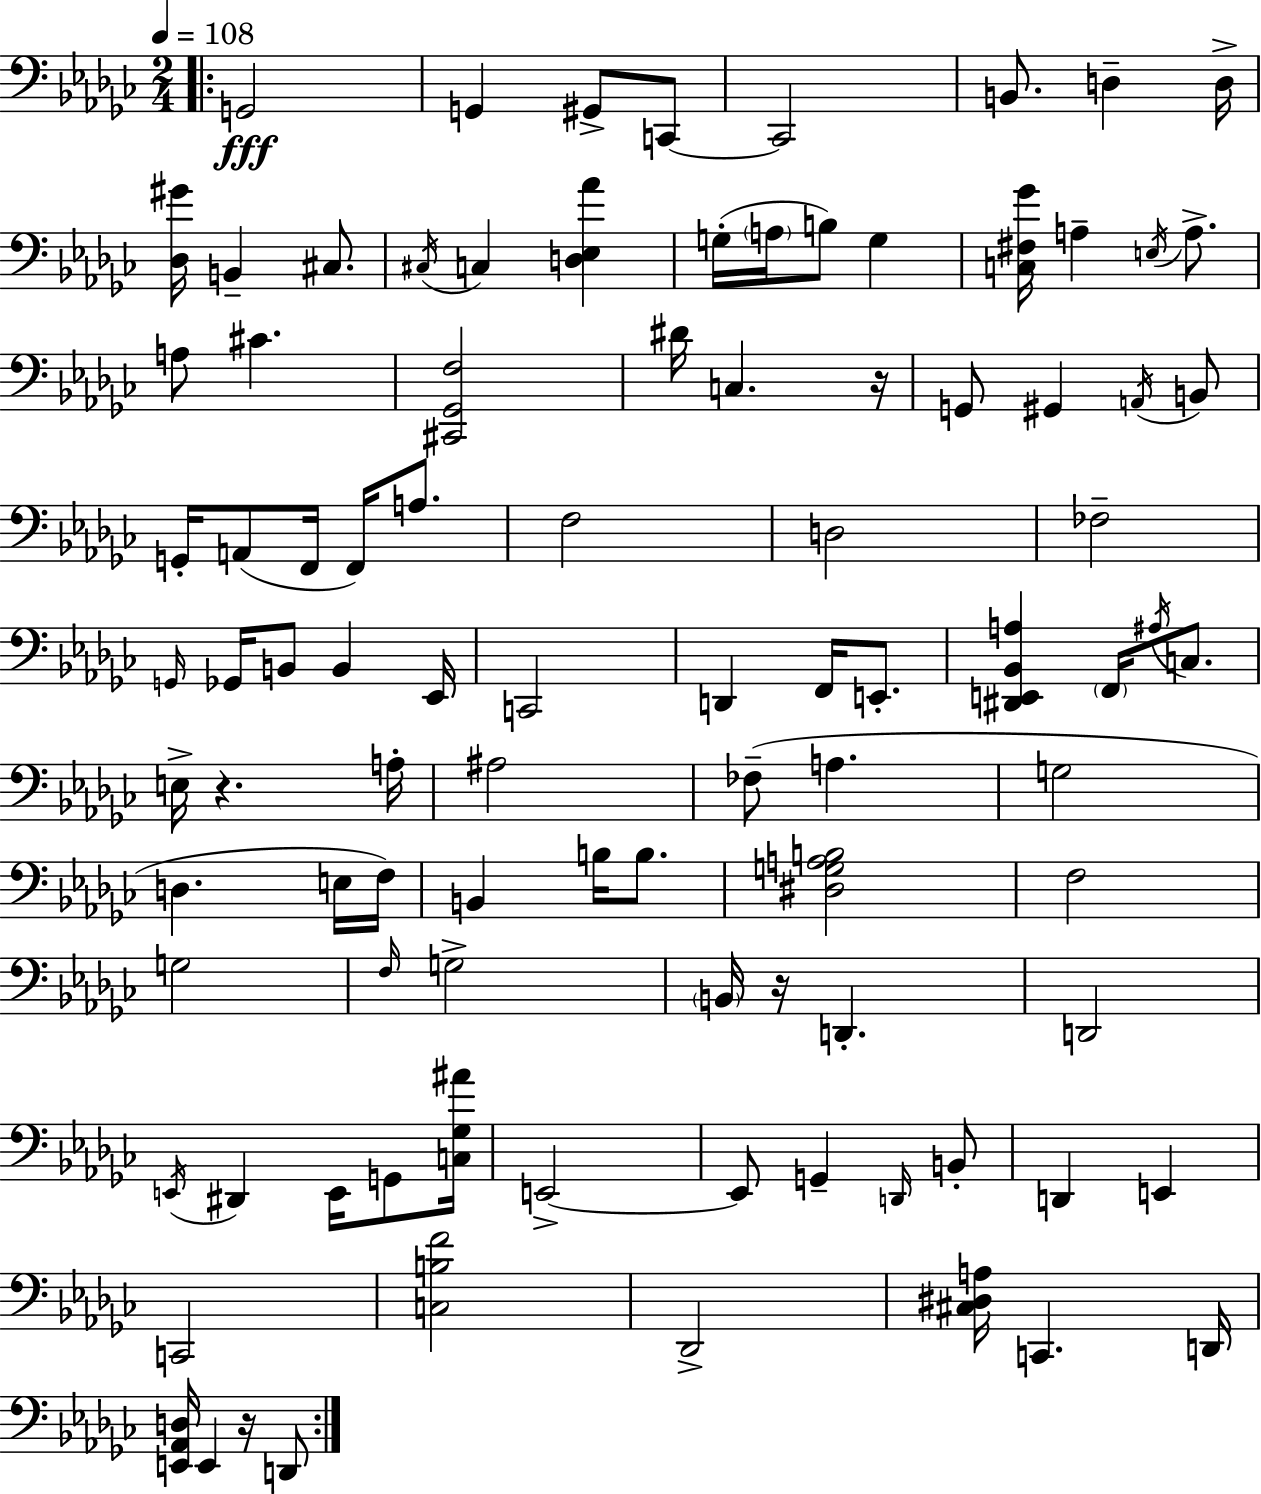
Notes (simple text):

G2/h G2/q G#2/e C2/e C2/h B2/e. D3/q D3/s [Db3,G#4]/s B2/q C#3/e. {C#3/s} C3/q [D3,Eb3,Ab4]/q G3/s A3/s B3/e G3/q [C3,F#3,Gb4]/s A3/q {E3/s} A3/e. A3/e C#4/q. [C#2,Gb2,F3]/h D#4/s C3/q. R/s G2/e G#2/q {A2/s} B2/e G2/s A2/e F2/s F2/s A3/e. F3/h D3/h Fb3/h {G2/s} Gb2/s B2/e B2/q Eb2/s C2/h D2/q F2/s E2/e. [D#2,E2,Bb2,A3]/q F2/s {A#3/s} C3/e. E3/s R/q. A3/s A#3/h Fb3/e A3/q. G3/h D3/q. E3/s F3/s B2/q B3/s B3/e. [D#3,G3,A3,B3]/h F3/h G3/h {F3/s} G3/h B2/s R/s D2/q. D2/h {E2/s} D#2/q E2/s G2/e [C3,Gb3,A#4]/s E2/h E2/e G2/q {D2/s} B2/e D2/q E2/q C2/h [C3,B3,F4]/h Db2/h [C#3,D#3,A3]/s C2/q. D2/s [E2,Ab2,D3]/s E2/q R/s D2/e